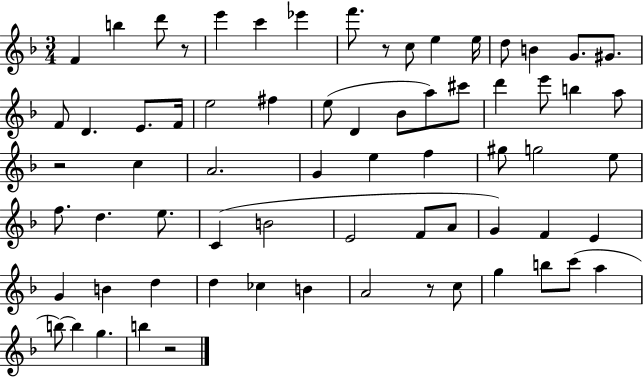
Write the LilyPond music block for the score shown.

{
  \clef treble
  \numericTimeSignature
  \time 3/4
  \key f \major
  f'4 b''4 d'''8 r8 | e'''4 c'''4 ees'''4 | f'''8. r8 c''8 e''4 e''16 | d''8 b'4 g'8. gis'8. | \break f'8 d'4. e'8. f'16 | e''2 fis''4 | e''8( d'4 bes'8 a''8) cis'''8 | d'''4 e'''8 b''4 a''8 | \break r2 c''4 | a'2. | g'4 e''4 f''4 | gis''8 g''2 e''8 | \break f''8. d''4. e''8. | c'4( b'2 | e'2 f'8 a'8 | g'4) f'4 e'4 | \break g'4 b'4 d''4 | d''4 ces''4 b'4 | a'2 r8 c''8 | g''4 b''8 c'''8( a''4 | \break b''8~) b''4 g''4. | b''4 r2 | \bar "|."
}